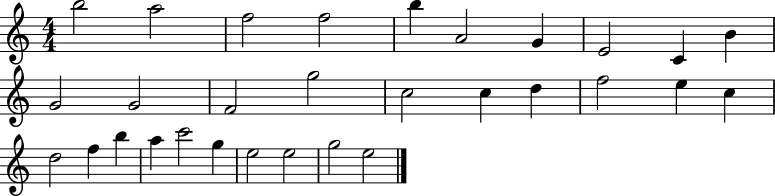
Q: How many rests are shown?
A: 0